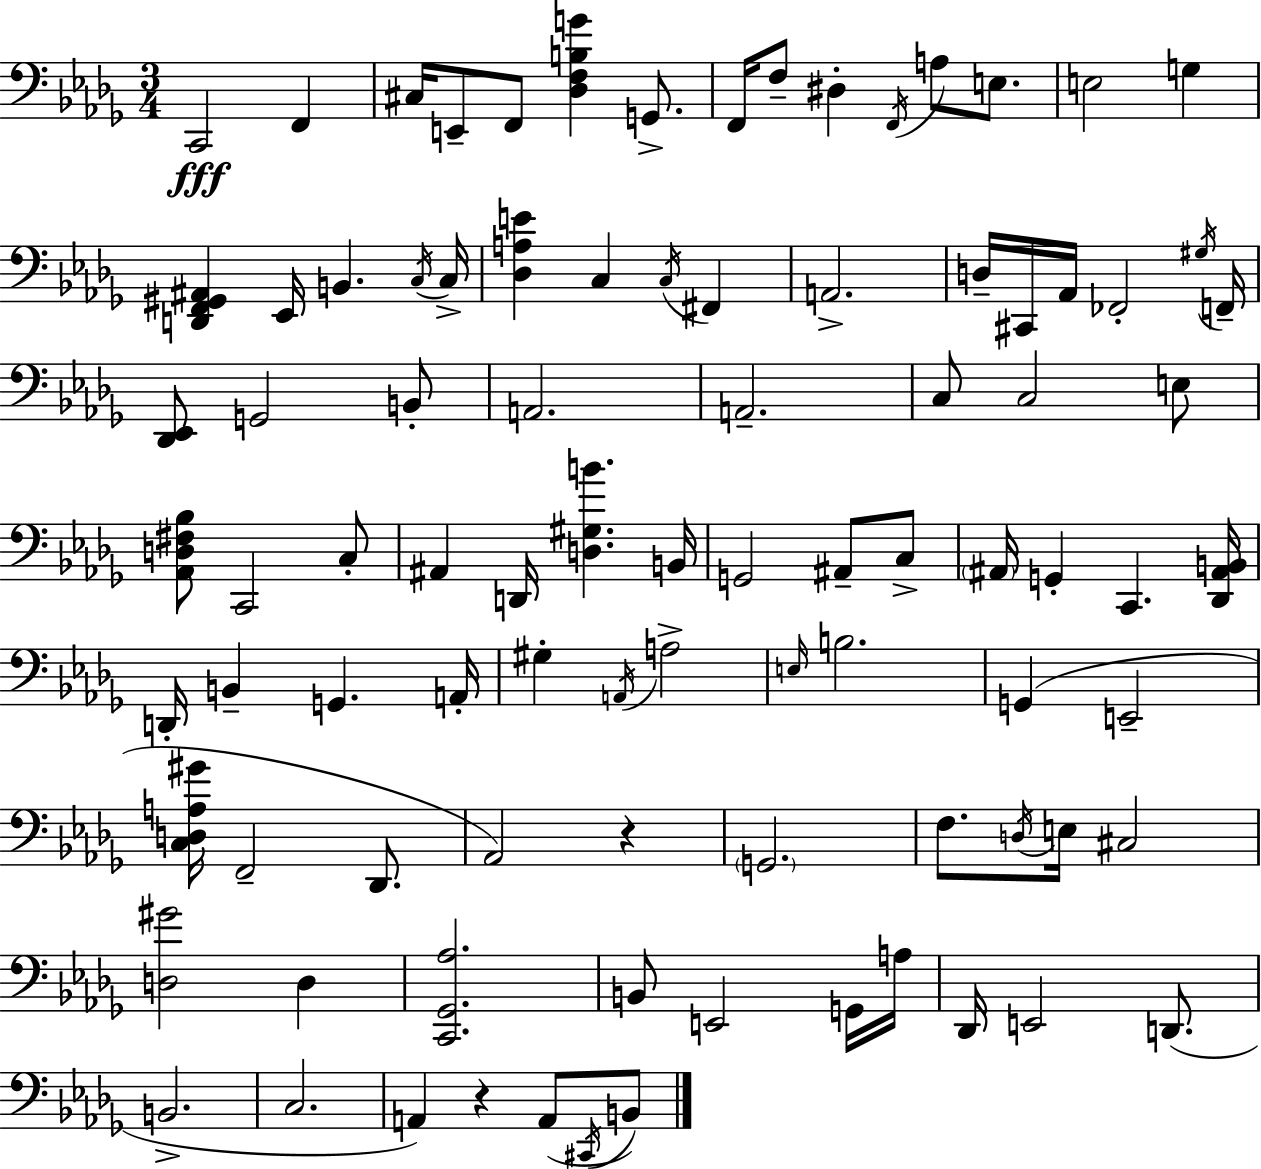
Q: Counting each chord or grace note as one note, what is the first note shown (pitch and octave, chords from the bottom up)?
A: C2